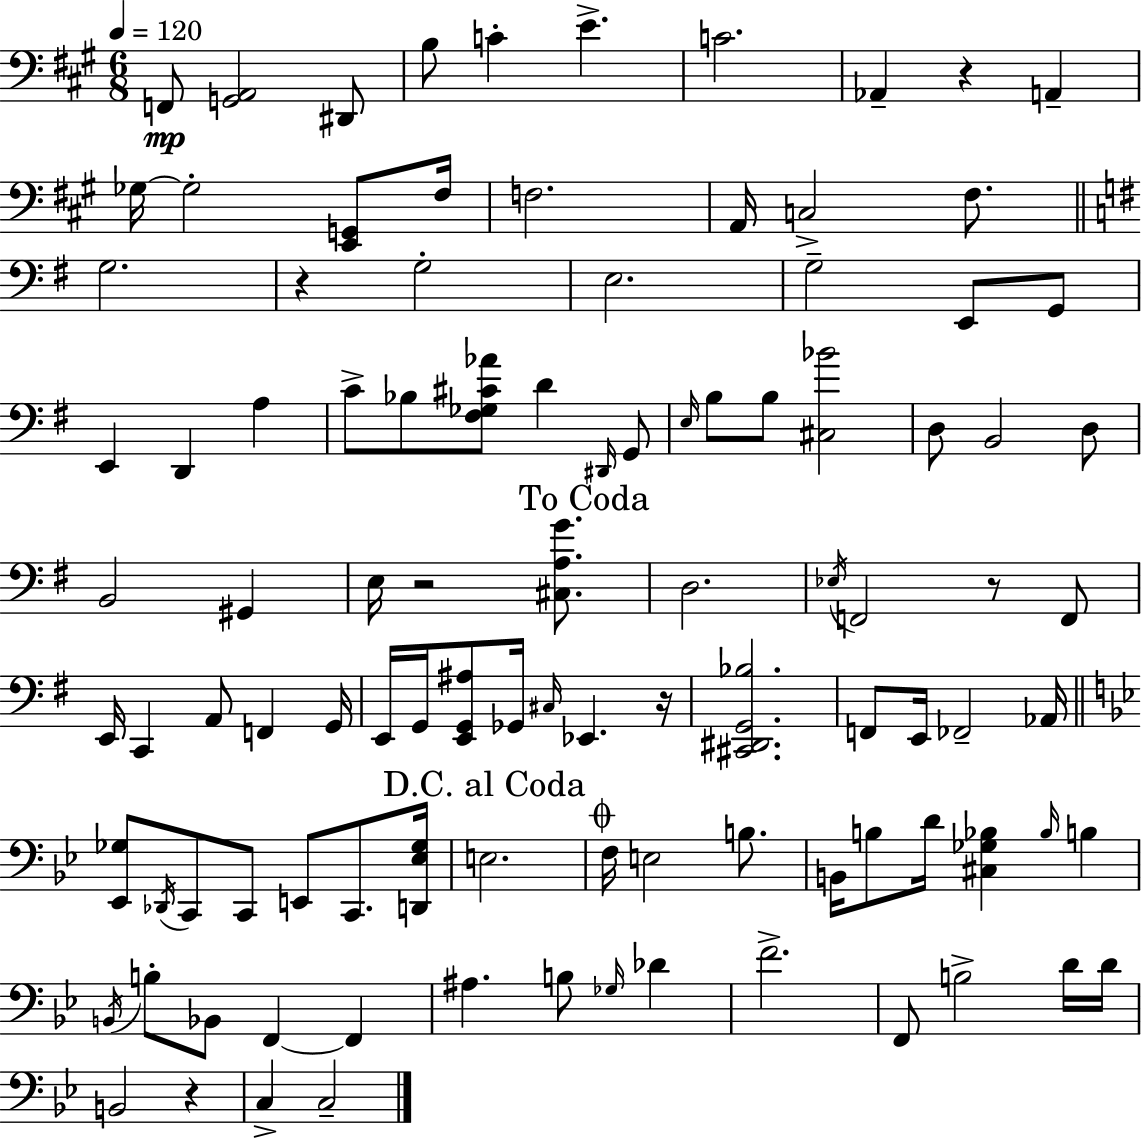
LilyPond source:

{
  \clef bass
  \numericTimeSignature
  \time 6/8
  \key a \major
  \tempo 4 = 120
  f,8\mp <g, a,>2 dis,8 | b8 c'4-. e'4.-> | c'2. | aes,4-- r4 a,4-- | \break ges16~ ges2-. <e, g,>8 fis16 | f2. | a,16 c2-> fis8. | \bar "||" \break \key e \minor g2. | r4 g2-. | e2. | g2-- e,8 g,8 | \break e,4 d,4 a4 | c'8-> bes8 <fis ges cis' aes'>8 d'4 \grace { dis,16 } g,8 | \grace { e16 } b8 b8 <cis bes'>2 | d8 b,2 d8 | \break b,2 gis,4 | e16 r2 <cis a g'>8. | \once \override Score.RehearsalMark.break-visibility = #begin-of-line-invisible \once \override Score.RehearsalMark.self-alignment-X = #RIGHT \mark "To Coda" d2. | \acciaccatura { ees16 } f,2 r8 f,8 | \break e,16 c,4 a,8 f,4 g,16 | e,16 g,16 <e, g, ais>8 ges,16 \grace { cis16 } ees,4. r16 | <cis, dis, g, bes>2. | f,8 e,16 fes,2-- aes,16 | \break \bar "||" \break \key bes \major <ees, ges>8 \acciaccatura { des,16 } c,8 c,8 e,8 c,8. <d, ees ges>16 | e2. | \once \override Score.RehearsalMark.break-visibility = #begin-of-line-invisible \once \override Score.RehearsalMark.self-alignment-X = #RIGHT \mark "D.C. al Coda" <>^\markup { \musicglyph "scripts.coda" } f16 e2 b8. | b,16 b8 d'16 <cis ges bes>4 \grace { bes16 } b4 | \break \acciaccatura { b,16 } b8-. bes,8 f,4~ f,4 | ais4. b8 \grace { ges16 } des'4 | f'2.-> | f,8 b2-> d'16 d'16 | \break b,2 r4 | c4-> c2-- | \bar "|."
}